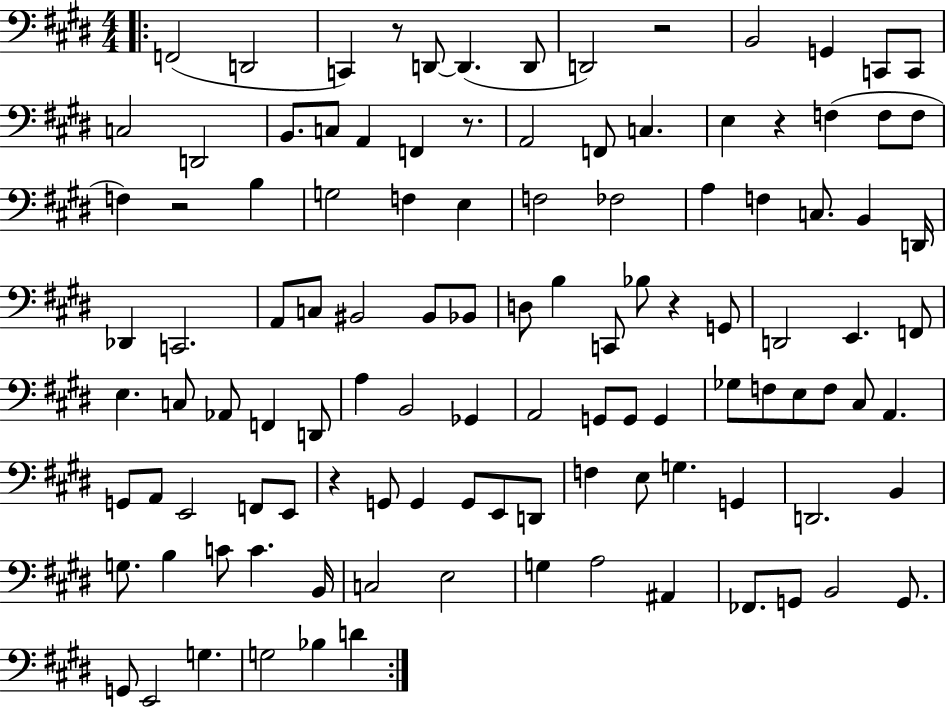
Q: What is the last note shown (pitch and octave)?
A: D4